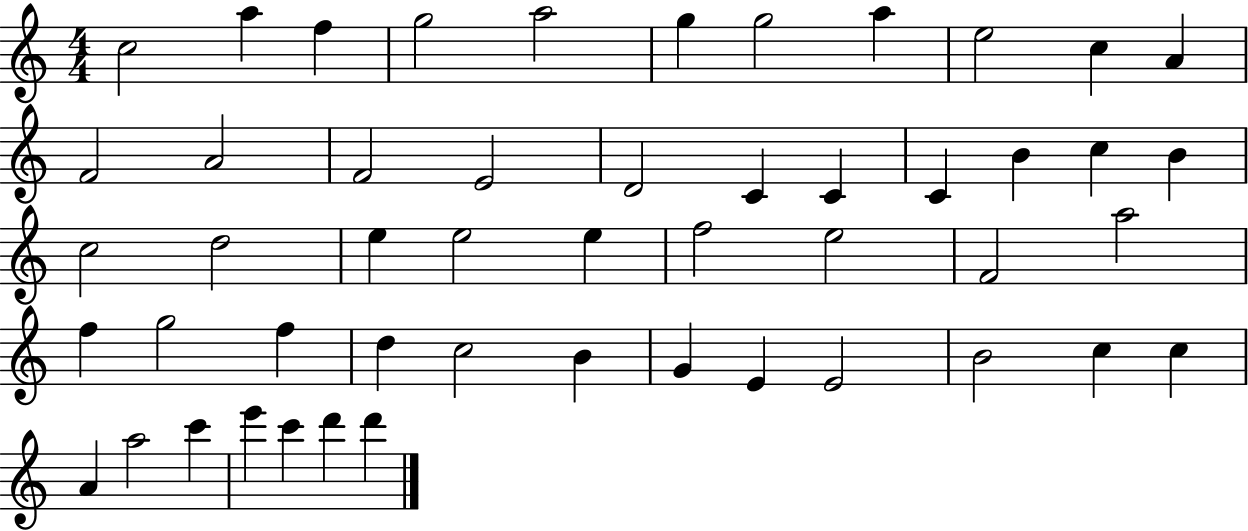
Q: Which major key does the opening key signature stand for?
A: C major